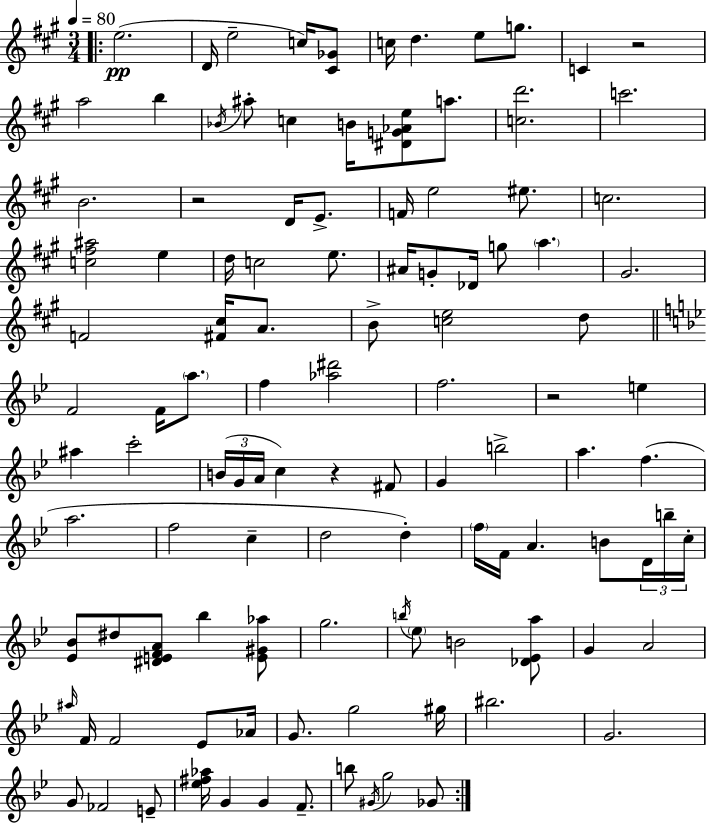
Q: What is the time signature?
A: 3/4